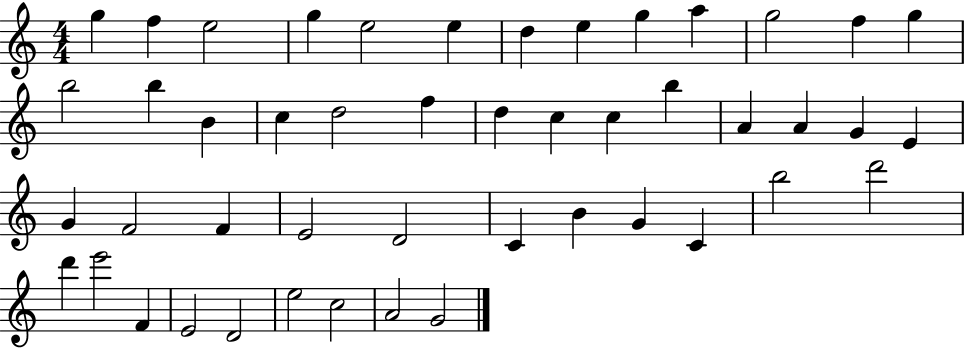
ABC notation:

X:1
T:
M:4/4
L:1/8
K:C
g2 f2 e4 | g2 e4 e2 | d2 e2 g2 a2 | g4 f2 g2 |
b4 b2 B2 | c2 d4 f2 | d2 c2 c2 b2 | A2 A2 G2 E2 |
G2 F4 F2 | E4 D4 | C2 B2 G2 C2 | b4 d'4 |
d'2 e'4 F2 | E4 D4 | e4 c4 | A4 G4 |]